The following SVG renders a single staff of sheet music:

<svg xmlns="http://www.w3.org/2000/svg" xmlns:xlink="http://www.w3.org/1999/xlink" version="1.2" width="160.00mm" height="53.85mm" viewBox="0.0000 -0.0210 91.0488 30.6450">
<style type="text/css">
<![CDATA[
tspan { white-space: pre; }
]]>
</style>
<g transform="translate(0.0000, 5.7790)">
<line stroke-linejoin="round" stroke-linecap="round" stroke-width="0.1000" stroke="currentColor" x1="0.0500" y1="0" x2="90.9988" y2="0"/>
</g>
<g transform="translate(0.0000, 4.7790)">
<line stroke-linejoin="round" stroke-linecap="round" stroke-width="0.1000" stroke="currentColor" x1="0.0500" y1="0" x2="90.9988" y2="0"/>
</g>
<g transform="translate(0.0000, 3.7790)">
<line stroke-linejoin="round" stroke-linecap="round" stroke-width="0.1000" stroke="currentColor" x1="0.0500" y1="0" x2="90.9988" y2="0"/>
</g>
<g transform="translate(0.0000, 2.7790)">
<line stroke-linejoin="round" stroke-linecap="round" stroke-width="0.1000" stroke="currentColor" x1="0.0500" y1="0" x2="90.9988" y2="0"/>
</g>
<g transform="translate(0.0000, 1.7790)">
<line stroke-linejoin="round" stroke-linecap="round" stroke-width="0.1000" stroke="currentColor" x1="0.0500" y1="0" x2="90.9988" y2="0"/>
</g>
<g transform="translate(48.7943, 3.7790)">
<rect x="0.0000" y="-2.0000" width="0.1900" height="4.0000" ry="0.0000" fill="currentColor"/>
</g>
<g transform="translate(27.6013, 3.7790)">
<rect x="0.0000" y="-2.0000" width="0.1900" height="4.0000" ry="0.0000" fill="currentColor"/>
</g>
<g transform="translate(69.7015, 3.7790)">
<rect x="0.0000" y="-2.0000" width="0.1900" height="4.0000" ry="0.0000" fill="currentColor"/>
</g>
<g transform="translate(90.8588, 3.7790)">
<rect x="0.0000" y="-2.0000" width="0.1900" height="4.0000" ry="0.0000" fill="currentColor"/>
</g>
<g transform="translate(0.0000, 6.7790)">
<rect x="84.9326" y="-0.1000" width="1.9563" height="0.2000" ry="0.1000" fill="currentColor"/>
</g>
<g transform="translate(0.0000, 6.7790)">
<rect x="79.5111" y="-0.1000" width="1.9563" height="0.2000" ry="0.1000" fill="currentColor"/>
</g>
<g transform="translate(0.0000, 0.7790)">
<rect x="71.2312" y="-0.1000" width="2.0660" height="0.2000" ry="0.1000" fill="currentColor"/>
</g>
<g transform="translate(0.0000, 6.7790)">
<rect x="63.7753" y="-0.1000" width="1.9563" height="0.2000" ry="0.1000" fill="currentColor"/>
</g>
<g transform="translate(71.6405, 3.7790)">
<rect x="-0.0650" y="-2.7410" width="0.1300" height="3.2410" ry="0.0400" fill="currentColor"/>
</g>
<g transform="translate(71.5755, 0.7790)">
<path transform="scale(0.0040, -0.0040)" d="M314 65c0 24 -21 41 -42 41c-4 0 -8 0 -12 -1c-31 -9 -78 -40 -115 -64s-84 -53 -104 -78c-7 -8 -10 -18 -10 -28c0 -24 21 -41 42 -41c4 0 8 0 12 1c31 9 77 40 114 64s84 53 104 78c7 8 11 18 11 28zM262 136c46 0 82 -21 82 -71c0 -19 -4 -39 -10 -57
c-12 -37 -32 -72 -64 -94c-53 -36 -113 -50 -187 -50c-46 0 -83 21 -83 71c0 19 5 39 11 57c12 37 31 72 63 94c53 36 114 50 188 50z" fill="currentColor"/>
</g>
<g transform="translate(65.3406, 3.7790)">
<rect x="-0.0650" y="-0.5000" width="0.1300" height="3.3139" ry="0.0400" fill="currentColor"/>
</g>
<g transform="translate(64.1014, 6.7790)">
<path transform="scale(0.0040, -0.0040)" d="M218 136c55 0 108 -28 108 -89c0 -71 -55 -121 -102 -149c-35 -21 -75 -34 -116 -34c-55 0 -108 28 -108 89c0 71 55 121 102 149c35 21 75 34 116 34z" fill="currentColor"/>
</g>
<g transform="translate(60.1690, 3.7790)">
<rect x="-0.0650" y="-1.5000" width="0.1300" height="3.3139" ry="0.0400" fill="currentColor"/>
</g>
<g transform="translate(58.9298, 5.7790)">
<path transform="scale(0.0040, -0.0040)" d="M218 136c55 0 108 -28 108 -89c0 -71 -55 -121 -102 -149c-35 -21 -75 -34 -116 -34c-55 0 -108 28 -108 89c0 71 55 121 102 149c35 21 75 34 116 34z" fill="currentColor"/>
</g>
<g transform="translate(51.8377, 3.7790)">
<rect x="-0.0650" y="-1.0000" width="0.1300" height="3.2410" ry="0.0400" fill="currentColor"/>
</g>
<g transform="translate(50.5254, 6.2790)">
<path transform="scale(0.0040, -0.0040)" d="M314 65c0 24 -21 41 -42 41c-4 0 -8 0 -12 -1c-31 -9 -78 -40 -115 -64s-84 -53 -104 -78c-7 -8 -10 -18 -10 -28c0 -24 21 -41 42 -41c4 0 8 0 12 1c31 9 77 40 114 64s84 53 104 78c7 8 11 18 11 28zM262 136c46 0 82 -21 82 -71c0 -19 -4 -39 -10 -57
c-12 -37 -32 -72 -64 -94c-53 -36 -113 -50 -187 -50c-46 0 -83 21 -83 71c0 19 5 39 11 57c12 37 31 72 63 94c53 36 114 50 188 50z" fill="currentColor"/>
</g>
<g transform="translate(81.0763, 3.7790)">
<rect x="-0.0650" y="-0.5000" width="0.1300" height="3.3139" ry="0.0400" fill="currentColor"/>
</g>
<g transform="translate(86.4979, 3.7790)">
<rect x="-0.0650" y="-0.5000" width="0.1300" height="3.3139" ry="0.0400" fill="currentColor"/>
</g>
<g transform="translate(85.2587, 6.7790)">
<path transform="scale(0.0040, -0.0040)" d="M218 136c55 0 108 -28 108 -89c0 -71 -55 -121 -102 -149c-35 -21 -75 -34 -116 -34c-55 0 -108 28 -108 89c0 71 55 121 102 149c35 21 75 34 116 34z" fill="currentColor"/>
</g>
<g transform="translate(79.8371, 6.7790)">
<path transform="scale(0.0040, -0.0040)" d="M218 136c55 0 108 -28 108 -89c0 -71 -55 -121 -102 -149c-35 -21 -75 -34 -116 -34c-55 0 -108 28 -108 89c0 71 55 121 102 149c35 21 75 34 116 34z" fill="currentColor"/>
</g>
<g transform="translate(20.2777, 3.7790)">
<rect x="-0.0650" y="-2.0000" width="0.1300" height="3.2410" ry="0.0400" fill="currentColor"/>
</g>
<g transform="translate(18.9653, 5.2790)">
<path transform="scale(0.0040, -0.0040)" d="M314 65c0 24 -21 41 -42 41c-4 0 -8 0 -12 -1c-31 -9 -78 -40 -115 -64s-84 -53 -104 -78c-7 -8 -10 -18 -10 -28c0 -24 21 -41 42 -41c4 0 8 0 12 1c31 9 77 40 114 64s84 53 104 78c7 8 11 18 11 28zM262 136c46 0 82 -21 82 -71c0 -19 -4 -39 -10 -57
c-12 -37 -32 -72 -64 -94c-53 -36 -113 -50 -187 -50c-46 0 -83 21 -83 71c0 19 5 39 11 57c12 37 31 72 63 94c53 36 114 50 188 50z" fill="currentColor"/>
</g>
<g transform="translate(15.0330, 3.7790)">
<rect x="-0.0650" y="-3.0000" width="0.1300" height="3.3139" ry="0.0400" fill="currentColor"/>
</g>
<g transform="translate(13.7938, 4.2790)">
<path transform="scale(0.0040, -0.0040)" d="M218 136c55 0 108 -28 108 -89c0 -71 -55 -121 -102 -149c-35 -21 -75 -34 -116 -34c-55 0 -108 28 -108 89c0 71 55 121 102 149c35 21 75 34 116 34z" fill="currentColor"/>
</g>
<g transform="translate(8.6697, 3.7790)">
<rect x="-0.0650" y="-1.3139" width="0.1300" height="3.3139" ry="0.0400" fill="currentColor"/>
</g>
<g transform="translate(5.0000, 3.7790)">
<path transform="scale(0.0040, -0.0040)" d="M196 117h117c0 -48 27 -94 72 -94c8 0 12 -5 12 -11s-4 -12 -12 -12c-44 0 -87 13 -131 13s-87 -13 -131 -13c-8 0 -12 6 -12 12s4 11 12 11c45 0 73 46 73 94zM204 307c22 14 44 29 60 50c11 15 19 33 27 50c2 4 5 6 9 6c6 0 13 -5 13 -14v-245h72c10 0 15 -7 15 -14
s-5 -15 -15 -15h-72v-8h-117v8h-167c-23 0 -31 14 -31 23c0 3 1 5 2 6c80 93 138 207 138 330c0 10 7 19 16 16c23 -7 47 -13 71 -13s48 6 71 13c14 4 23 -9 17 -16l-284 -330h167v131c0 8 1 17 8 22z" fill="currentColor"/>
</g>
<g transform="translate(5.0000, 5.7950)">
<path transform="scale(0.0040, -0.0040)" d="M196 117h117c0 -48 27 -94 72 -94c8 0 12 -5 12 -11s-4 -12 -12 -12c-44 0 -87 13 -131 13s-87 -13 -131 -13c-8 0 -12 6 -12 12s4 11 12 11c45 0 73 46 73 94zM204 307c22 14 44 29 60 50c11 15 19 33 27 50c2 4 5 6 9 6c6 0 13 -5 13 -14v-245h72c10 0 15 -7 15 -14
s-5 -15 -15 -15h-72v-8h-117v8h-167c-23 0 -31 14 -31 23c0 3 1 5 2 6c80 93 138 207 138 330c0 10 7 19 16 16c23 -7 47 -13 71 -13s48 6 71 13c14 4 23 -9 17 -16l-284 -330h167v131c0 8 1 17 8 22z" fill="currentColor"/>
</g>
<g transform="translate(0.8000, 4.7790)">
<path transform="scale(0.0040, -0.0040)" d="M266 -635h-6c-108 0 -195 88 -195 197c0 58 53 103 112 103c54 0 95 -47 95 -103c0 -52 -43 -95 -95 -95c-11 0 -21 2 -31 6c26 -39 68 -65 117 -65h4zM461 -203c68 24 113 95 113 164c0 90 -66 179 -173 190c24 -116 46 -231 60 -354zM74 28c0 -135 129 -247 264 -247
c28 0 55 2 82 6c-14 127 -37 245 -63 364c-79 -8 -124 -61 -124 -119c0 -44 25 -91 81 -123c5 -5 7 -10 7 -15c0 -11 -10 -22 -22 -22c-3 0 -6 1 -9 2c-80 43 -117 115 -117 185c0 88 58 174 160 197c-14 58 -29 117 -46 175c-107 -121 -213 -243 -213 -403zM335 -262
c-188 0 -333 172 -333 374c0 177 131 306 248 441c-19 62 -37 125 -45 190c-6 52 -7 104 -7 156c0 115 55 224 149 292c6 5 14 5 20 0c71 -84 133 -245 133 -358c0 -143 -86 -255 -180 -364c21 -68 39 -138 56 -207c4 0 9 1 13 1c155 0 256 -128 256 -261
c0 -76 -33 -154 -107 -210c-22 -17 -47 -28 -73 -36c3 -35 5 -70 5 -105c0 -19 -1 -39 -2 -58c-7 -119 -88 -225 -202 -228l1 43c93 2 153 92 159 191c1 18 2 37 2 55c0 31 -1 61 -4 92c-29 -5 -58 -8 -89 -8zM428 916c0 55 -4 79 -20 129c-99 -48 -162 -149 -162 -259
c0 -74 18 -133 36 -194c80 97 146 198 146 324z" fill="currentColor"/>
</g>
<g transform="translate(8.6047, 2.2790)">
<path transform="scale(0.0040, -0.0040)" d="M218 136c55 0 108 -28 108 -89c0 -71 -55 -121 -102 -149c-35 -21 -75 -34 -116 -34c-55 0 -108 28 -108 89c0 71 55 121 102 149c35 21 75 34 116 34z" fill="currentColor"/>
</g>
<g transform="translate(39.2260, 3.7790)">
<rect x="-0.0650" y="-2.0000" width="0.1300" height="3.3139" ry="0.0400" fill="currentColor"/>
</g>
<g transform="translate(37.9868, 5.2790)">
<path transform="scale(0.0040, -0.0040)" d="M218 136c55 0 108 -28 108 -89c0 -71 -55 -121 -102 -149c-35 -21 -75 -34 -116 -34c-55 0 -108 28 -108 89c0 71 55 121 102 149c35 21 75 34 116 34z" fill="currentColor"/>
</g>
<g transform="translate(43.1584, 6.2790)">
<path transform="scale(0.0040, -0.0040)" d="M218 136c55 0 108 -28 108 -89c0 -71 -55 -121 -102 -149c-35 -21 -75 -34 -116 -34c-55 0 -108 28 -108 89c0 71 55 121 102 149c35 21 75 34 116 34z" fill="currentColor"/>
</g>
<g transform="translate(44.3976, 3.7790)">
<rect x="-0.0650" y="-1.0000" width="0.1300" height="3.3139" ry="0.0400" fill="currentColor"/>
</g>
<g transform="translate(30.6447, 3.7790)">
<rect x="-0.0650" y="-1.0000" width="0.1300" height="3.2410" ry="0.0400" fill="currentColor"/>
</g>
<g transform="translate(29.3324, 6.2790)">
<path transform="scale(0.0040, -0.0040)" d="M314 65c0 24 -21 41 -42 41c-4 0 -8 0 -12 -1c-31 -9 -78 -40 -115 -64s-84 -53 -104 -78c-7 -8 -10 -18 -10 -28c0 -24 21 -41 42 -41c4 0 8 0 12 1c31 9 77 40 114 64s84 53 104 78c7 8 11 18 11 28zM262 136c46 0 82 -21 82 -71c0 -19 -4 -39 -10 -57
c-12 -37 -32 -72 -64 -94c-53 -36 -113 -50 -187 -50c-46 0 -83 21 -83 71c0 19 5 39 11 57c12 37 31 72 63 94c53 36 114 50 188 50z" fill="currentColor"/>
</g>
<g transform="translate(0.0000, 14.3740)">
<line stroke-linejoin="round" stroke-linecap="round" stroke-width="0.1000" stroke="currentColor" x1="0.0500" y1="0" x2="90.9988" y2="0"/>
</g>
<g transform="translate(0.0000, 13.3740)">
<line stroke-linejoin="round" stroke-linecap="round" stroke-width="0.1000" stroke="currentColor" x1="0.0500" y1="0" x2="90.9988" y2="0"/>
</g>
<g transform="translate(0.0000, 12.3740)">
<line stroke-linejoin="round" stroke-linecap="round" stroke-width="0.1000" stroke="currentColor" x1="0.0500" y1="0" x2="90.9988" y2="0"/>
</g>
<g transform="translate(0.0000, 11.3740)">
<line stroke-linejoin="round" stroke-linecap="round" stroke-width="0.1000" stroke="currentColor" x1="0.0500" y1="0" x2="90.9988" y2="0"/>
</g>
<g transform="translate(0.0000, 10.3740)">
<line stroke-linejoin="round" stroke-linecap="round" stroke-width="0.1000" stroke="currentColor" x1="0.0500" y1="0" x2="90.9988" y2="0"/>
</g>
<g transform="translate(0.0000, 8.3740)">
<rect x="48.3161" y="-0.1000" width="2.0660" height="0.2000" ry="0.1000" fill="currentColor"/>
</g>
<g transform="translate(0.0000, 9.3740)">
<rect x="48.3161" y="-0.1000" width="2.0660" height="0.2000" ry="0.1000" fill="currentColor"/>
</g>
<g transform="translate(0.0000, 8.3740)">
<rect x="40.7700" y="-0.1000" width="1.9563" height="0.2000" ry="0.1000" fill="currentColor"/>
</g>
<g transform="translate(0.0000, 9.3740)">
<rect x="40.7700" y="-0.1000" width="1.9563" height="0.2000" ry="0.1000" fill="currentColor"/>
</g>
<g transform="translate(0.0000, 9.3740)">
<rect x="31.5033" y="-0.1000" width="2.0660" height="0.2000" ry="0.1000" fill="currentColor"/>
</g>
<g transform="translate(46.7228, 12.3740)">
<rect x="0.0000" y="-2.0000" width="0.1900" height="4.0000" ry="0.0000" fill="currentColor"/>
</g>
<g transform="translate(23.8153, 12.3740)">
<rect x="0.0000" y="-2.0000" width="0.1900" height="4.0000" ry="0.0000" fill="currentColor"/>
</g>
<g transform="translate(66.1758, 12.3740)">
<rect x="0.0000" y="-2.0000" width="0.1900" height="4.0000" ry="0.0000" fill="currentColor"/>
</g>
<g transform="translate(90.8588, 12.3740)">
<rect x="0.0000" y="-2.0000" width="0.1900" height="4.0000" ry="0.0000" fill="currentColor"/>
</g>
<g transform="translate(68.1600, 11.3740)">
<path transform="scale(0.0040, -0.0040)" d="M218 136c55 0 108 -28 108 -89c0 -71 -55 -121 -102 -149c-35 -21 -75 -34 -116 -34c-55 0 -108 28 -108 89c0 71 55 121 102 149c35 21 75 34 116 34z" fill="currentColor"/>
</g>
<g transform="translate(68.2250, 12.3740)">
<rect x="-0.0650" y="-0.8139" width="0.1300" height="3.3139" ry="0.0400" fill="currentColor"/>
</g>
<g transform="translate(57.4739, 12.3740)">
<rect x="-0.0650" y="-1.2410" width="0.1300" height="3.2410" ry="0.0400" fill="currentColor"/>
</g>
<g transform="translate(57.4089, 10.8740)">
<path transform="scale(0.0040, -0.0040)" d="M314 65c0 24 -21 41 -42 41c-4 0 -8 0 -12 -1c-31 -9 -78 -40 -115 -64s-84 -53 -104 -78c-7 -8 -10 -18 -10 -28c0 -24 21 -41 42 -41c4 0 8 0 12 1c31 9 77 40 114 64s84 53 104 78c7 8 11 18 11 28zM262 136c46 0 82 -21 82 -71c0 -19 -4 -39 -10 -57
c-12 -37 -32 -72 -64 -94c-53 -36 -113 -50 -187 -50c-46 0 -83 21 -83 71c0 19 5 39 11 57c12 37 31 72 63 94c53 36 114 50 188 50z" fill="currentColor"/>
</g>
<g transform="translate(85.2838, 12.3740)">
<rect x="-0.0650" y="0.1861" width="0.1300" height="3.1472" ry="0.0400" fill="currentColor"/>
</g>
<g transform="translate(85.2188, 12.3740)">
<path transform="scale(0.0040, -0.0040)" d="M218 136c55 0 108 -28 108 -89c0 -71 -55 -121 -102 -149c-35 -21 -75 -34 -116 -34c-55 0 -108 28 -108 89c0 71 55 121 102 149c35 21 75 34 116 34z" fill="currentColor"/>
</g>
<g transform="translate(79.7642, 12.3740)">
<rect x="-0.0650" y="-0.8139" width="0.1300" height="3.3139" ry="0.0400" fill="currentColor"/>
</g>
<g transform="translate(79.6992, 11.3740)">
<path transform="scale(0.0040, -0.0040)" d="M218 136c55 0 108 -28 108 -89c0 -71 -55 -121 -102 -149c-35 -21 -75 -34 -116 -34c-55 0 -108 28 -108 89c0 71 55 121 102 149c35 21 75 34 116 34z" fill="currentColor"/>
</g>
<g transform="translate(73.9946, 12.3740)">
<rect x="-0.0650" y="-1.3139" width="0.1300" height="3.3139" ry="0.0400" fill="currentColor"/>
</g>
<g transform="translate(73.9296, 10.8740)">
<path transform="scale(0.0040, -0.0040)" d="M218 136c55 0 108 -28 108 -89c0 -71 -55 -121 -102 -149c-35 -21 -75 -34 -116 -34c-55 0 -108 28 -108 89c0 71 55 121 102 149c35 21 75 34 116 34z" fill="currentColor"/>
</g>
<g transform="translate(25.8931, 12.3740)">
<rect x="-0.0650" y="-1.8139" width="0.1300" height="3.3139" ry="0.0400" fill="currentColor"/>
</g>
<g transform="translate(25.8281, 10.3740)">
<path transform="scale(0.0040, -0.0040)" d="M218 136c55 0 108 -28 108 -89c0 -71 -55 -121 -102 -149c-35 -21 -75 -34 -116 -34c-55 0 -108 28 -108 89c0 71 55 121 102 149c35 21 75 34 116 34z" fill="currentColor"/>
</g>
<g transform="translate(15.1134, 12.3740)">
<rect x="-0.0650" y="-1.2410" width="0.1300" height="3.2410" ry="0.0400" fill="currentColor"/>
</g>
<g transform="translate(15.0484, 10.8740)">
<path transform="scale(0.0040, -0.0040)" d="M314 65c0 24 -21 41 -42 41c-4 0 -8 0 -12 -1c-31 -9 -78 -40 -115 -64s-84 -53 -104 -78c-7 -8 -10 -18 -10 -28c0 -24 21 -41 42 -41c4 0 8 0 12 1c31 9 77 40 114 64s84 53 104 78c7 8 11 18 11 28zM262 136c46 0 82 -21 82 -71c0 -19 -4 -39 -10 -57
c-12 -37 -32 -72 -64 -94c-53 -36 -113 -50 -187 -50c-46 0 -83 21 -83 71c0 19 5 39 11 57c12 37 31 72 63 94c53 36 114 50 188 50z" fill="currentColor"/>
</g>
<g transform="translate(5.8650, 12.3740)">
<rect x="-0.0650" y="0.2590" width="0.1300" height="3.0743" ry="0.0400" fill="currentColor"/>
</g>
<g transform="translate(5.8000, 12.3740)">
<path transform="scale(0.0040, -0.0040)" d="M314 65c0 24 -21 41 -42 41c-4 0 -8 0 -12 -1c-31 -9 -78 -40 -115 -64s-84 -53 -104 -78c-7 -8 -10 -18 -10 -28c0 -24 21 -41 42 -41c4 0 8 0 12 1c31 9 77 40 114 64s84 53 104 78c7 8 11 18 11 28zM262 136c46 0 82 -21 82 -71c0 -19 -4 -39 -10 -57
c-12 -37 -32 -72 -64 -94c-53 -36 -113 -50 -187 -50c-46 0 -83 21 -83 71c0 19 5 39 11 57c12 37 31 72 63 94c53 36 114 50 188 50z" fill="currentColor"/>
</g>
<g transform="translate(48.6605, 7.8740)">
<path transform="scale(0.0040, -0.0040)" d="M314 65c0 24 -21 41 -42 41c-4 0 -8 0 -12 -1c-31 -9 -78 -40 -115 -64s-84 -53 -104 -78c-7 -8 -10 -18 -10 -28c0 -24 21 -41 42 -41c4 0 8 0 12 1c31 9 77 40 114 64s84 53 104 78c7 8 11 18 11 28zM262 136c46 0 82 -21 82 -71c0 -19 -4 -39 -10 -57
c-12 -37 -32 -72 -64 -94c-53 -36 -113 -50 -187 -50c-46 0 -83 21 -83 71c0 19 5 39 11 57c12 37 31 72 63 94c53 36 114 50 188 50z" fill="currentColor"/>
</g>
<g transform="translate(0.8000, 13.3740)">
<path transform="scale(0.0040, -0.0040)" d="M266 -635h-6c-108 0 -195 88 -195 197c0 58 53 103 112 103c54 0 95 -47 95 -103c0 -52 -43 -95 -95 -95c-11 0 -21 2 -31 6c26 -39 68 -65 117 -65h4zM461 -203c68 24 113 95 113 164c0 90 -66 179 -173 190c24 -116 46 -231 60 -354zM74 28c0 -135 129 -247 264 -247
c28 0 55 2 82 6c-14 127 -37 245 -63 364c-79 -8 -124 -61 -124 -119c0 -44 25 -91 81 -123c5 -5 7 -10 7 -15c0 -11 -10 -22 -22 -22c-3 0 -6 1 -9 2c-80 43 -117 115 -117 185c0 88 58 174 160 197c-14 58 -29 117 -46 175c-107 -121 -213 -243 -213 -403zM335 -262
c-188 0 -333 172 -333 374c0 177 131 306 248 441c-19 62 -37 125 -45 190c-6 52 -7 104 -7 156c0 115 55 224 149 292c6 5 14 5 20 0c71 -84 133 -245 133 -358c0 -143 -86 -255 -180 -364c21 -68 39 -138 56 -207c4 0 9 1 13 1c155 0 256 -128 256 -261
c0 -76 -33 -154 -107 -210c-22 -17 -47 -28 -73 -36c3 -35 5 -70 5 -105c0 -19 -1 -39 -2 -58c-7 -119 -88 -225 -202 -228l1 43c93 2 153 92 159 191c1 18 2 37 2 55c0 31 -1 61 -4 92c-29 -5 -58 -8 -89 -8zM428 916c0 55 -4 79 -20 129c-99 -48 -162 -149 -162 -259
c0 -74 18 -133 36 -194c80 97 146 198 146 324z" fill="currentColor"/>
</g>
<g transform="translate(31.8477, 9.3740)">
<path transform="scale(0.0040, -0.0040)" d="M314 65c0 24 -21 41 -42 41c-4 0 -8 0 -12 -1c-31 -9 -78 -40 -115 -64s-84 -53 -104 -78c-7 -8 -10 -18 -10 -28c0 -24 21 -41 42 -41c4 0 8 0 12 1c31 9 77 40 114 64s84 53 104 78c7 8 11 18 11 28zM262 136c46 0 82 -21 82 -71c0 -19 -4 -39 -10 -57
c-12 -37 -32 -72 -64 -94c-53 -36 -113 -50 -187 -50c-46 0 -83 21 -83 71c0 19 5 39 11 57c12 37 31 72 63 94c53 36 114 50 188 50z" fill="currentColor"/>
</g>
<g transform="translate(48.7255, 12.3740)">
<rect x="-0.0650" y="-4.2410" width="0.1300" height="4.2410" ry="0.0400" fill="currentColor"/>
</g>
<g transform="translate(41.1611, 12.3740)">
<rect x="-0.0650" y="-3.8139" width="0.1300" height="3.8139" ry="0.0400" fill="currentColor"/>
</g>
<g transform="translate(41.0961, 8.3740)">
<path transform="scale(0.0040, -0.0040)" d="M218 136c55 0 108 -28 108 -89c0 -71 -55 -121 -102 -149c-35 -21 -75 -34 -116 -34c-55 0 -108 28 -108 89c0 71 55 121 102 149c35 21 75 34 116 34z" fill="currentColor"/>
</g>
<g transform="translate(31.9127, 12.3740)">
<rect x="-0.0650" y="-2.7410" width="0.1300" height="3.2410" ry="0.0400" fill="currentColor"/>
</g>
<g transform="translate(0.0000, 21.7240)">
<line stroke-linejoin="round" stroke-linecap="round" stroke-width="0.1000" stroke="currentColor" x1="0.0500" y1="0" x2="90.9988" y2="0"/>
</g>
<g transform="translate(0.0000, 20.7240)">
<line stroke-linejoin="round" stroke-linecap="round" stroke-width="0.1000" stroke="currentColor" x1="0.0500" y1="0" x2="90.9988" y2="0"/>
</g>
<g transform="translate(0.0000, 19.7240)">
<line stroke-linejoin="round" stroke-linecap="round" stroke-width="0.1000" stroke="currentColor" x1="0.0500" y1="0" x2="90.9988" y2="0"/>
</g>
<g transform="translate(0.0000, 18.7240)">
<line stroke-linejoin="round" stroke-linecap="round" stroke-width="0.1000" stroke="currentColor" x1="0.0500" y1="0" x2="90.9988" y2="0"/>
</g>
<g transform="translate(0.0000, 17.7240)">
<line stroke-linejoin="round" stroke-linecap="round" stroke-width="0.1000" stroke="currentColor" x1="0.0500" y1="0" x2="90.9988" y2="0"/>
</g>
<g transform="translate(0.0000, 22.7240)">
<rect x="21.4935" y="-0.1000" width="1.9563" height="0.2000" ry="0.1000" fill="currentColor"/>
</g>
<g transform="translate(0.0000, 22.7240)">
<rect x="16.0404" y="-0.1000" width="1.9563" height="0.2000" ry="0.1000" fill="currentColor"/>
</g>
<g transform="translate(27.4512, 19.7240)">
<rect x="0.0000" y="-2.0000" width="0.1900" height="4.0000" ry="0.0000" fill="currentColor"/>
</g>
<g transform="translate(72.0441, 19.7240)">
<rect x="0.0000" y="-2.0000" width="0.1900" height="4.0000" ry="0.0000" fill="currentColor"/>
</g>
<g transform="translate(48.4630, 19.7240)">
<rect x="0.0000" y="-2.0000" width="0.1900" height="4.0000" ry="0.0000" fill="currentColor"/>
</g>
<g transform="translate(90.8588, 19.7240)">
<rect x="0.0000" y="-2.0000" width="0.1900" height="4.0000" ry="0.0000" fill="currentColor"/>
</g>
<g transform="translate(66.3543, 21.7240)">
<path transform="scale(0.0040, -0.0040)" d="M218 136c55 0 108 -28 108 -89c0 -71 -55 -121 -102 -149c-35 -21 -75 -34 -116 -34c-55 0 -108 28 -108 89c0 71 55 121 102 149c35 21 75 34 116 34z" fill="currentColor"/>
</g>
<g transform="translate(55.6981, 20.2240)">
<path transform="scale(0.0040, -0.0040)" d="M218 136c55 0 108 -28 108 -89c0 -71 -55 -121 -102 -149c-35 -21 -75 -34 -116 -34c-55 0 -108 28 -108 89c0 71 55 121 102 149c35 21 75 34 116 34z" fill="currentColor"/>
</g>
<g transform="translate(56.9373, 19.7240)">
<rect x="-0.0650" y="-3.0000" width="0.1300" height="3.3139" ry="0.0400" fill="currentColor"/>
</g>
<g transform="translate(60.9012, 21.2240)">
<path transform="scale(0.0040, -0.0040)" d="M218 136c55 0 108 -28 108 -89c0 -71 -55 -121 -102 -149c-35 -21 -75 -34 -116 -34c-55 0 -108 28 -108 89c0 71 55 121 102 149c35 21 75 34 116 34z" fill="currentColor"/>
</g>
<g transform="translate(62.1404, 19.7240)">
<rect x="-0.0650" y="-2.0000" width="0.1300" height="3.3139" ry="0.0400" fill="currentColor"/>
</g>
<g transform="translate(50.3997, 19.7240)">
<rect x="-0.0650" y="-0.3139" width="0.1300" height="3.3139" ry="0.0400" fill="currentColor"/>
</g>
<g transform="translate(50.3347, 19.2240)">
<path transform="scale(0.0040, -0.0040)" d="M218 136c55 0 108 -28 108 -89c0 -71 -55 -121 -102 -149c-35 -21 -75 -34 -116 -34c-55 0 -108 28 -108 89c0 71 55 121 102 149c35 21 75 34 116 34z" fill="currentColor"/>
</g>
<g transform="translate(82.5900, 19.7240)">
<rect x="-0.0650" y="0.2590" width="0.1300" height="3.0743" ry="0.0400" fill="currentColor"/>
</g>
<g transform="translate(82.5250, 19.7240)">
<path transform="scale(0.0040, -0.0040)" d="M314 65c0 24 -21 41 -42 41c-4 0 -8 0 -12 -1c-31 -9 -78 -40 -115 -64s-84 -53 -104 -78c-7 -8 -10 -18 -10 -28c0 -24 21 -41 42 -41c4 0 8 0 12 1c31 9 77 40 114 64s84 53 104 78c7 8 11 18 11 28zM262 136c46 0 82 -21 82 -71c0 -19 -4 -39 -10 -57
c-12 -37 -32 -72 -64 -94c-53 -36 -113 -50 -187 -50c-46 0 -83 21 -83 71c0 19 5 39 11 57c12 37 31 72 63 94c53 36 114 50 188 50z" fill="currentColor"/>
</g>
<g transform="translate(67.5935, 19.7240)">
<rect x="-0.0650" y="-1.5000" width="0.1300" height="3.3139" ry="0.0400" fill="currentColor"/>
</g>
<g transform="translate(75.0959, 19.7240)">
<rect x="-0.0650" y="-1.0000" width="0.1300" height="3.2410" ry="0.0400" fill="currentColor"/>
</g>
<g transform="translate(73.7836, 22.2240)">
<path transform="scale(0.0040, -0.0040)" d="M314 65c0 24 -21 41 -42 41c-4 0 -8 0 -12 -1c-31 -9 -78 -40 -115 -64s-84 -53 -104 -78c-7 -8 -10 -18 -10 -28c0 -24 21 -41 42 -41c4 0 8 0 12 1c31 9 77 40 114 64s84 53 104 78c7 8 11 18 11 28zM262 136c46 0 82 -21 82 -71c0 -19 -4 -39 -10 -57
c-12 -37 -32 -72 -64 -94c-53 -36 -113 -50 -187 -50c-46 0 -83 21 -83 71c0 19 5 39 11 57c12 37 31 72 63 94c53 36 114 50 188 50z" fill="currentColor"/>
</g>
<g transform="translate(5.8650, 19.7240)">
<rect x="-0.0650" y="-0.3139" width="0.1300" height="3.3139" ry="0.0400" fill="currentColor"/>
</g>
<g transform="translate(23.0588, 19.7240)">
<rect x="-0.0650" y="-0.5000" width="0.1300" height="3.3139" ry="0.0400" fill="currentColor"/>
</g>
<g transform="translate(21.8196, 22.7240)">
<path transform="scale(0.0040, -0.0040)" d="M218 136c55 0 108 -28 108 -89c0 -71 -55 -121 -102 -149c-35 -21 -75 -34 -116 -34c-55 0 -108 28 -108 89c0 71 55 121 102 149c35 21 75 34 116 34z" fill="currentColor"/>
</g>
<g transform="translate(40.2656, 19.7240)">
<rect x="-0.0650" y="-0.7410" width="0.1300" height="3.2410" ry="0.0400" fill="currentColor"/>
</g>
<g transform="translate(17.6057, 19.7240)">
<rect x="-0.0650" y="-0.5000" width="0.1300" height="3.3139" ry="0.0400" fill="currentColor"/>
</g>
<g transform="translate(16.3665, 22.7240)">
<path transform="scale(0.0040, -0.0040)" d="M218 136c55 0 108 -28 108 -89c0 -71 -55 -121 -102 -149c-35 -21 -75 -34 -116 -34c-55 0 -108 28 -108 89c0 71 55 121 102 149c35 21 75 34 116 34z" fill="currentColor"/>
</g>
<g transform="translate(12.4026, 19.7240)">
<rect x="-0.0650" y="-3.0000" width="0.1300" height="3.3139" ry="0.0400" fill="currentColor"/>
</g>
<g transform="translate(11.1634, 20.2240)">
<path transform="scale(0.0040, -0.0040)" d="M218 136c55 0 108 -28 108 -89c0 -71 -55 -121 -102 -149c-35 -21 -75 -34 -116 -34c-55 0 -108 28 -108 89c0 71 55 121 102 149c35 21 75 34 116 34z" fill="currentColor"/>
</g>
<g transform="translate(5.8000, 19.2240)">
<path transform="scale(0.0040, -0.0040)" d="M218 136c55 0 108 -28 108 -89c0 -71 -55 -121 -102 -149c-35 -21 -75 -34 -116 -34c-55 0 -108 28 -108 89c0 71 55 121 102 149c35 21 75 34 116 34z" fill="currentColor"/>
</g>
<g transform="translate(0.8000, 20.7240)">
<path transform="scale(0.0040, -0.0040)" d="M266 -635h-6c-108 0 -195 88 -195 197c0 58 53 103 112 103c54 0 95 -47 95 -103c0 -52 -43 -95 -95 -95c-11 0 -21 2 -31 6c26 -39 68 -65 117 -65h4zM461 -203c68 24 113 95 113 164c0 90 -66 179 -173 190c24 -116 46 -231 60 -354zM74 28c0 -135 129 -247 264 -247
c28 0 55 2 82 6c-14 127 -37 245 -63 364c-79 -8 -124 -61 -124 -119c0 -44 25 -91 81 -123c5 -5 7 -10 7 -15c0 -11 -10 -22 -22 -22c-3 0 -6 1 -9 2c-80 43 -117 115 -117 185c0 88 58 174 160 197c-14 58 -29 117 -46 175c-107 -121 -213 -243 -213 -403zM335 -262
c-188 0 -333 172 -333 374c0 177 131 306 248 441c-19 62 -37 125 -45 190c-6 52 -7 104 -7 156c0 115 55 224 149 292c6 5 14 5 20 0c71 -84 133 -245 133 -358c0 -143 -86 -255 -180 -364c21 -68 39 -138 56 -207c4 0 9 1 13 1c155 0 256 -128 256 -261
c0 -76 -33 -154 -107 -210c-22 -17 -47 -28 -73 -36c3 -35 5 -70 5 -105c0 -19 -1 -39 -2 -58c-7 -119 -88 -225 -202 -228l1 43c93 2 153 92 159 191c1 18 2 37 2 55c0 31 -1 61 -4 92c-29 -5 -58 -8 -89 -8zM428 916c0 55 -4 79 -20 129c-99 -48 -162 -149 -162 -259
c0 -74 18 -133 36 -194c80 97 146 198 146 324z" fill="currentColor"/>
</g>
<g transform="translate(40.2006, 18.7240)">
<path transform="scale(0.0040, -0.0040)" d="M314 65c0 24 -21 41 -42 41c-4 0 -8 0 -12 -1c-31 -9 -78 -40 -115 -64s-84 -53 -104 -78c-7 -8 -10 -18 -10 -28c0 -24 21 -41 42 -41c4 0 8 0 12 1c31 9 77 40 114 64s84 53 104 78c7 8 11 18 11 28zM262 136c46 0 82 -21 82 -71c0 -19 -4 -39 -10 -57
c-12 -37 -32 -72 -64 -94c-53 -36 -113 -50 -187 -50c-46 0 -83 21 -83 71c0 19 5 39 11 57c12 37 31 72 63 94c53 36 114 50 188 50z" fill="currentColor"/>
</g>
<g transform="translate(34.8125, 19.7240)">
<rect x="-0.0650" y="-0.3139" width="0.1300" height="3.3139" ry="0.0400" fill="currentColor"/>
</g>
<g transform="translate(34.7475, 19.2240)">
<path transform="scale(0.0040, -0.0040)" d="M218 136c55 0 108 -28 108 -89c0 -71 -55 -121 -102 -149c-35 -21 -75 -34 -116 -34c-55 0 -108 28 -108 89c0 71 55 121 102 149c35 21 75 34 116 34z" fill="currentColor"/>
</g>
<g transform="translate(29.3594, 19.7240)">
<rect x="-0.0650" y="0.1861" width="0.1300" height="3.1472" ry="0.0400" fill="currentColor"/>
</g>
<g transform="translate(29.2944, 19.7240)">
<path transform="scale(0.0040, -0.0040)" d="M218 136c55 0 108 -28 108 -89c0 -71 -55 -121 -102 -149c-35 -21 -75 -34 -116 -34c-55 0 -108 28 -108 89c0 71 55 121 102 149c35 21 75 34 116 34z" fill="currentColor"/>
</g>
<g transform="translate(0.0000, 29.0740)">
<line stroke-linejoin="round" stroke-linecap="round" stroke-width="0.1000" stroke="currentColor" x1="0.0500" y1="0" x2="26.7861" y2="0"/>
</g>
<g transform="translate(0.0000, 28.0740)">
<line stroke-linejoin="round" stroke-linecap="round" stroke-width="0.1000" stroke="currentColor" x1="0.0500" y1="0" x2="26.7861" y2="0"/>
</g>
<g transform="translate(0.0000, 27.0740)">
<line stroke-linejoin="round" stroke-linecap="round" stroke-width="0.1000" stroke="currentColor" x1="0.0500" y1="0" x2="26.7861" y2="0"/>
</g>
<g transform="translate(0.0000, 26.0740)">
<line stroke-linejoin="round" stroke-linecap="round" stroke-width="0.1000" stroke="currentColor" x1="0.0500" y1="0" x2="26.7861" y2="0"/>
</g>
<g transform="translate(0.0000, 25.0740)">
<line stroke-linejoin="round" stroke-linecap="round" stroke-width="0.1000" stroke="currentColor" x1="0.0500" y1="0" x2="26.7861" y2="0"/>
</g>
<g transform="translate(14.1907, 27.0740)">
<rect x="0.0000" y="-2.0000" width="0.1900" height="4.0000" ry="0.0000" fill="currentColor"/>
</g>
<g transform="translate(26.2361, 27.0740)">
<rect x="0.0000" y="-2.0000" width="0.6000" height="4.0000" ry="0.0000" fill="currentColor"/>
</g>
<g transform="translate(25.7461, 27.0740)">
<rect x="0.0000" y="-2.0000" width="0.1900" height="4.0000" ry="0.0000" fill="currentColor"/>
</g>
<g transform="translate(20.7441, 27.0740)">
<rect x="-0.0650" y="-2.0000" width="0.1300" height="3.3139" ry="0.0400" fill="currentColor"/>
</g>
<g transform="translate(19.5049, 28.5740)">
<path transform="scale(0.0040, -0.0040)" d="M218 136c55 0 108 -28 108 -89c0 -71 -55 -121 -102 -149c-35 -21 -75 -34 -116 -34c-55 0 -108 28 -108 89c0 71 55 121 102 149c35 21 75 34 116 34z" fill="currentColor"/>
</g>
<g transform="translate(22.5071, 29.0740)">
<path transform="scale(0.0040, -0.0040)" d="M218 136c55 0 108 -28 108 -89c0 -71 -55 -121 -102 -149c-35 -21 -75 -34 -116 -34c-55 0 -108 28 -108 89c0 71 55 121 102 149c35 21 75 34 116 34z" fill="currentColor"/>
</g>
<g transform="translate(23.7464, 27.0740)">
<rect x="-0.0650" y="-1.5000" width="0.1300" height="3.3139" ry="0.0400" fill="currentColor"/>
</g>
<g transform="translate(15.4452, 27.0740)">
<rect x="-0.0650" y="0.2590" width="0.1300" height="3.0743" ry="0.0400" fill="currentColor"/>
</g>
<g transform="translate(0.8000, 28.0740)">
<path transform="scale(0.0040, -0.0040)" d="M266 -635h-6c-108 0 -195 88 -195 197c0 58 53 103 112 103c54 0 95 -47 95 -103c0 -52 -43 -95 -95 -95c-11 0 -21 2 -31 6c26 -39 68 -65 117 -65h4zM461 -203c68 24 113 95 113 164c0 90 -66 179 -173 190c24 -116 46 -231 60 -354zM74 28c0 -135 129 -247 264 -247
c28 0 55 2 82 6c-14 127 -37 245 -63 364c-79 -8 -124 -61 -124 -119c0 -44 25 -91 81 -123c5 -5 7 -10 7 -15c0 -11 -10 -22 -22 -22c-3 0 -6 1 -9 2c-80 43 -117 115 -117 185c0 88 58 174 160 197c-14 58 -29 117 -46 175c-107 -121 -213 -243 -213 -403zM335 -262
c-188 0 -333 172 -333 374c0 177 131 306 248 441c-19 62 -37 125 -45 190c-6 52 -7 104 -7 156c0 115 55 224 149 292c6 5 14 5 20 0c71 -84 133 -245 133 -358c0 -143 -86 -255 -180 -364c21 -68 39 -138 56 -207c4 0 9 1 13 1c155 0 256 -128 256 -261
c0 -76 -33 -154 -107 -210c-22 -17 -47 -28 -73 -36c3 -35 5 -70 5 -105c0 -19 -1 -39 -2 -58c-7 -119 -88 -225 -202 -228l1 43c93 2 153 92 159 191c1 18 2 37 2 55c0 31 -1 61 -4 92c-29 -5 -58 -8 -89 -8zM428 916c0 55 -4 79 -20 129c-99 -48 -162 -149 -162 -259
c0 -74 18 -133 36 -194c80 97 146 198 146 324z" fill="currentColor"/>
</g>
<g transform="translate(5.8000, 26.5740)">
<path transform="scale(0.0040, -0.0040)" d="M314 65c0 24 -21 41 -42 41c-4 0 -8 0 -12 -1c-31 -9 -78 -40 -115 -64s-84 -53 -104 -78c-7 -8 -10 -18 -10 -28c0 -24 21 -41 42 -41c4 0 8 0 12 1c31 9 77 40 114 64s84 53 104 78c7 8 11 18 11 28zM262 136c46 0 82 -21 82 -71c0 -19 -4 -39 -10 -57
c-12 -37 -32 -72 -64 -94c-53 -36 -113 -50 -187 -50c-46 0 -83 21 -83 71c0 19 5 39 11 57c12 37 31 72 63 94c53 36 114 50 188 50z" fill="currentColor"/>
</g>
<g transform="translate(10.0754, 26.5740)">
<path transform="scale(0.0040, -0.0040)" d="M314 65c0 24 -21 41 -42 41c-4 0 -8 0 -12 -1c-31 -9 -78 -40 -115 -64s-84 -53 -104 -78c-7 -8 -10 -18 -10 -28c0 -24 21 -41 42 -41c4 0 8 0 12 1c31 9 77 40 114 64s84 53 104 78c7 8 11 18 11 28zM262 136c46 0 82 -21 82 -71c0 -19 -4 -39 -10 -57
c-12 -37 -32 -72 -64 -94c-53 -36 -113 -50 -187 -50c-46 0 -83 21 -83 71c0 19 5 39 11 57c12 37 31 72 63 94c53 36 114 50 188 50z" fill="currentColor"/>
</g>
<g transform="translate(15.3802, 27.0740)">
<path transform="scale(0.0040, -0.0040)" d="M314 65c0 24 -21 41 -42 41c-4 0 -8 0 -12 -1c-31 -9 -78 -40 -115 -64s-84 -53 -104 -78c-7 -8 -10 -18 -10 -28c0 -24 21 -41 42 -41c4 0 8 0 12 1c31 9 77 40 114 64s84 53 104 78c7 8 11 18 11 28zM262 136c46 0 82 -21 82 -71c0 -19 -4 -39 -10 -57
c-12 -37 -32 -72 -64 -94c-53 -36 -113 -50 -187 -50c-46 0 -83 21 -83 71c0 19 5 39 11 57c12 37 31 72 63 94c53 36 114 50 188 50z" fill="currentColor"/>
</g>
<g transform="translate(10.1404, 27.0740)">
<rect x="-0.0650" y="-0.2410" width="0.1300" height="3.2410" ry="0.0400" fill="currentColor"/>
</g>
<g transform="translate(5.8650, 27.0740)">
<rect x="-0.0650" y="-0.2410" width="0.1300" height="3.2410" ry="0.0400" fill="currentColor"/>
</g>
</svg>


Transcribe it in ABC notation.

X:1
T:
M:4/4
L:1/8
K:C
e2 A2 F4 | D4 F2 D2 | D4 E2 C2 | a4 C2 C2 |
B4 e4 | f2 a4 c'2 | d'4 e4 | d2 e2 d2 B2 |
c2 A2 C2 C2 | B2 c2 d4 | c2 A2 F2 E2 | D4 B4 |
c4 c4 | B4 F2 E2 |]